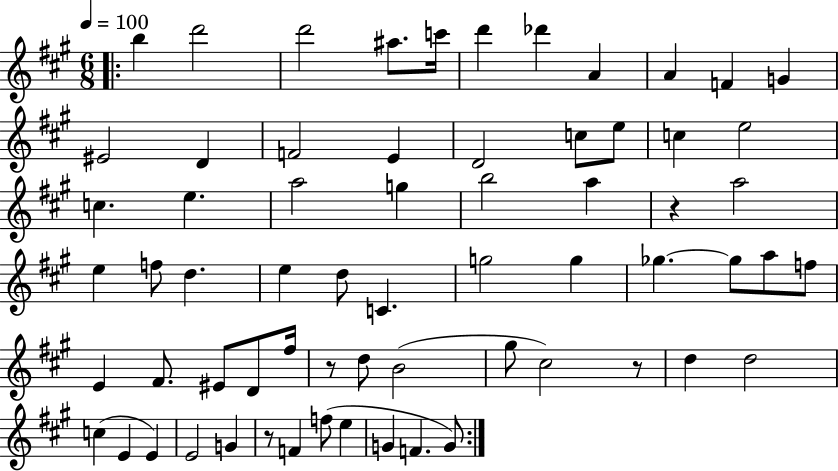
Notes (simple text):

B5/q D6/h D6/h A#5/e. C6/s D6/q Db6/q A4/q A4/q F4/q G4/q E#4/h D4/q F4/h E4/q D4/h C5/e E5/e C5/q E5/h C5/q. E5/q. A5/h G5/q B5/h A5/q R/q A5/h E5/q F5/e D5/q. E5/q D5/e C4/q. G5/h G5/q Gb5/q. Gb5/e A5/e F5/e E4/q F#4/e. E#4/e D4/e F#5/s R/e D5/e B4/h G#5/e C#5/h R/e D5/q D5/h C5/q E4/q E4/q E4/h G4/q R/e F4/q F5/e E5/q G4/q F4/q. G4/e